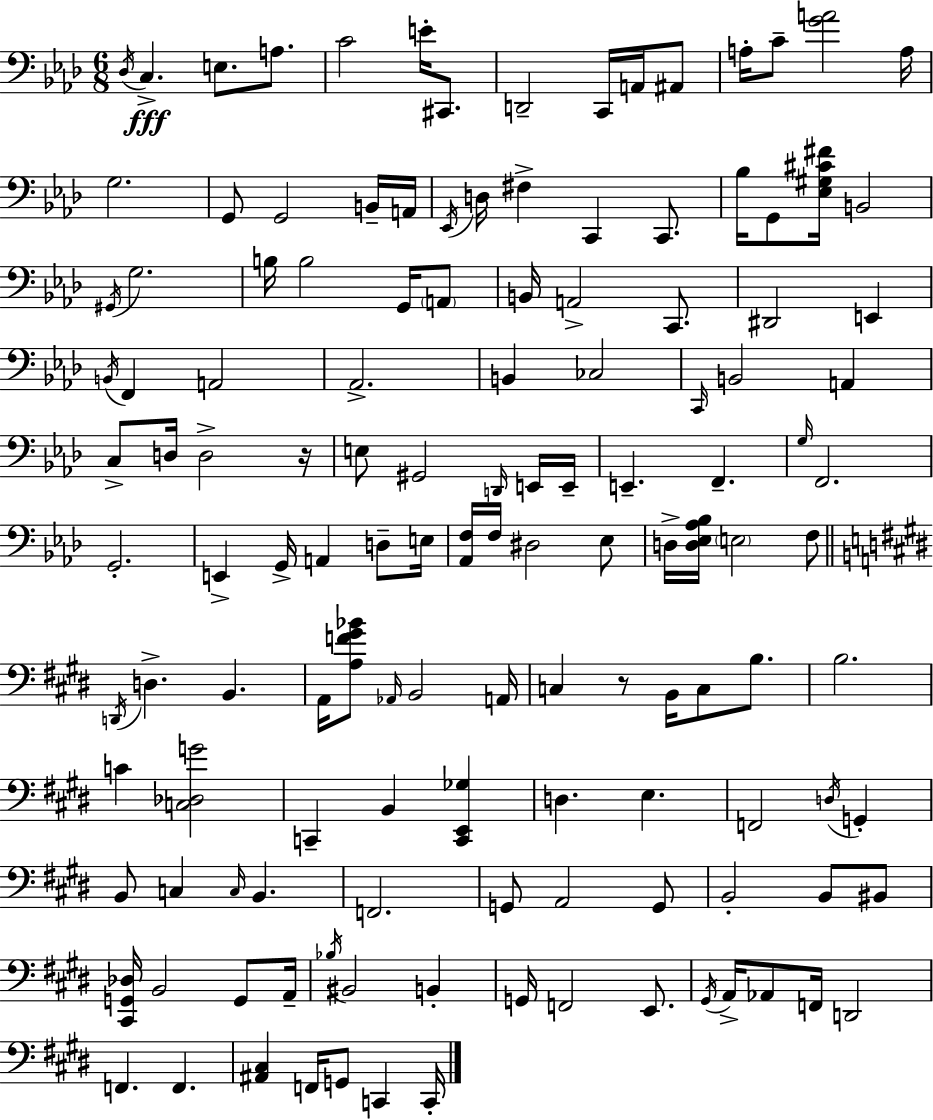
{Db3/s} C3/q. E3/e. A3/e. C4/h E4/s C#2/e. D2/h C2/s A2/s A#2/e A3/s C4/e [G4,A4]/h A3/s G3/h. G2/e G2/h B2/s A2/s {Eb2/s} D3/s F#3/q C2/q C2/e. Bb3/s G2/e [Eb3,G#3,C#4,F#4]/s B2/h {G#2/s} G3/h. B3/s B3/h G2/s A2/e B2/s A2/h C2/e. D#2/h E2/q {B2/s} F2/q A2/h Ab2/h. B2/q Cb3/h {C2/s} B2/h A2/q C3/e D3/s D3/h R/s E3/e G#2/h {D2/s} E2/s E2/s E2/q. F2/q. {G3/s} F2/h. G2/h. E2/q G2/s A2/q D3/e E3/s [Ab2,F3]/s F3/s D#3/h Eb3/e D3/s [D3,Eb3,Ab3,Bb3]/s E3/h F3/e {D2/s} D3/q. B2/q. A2/s [A3,F4,G#4,Bb4]/e {Ab2/s} B2/h A2/s C3/q R/e B2/s C3/e B3/e. B3/h. C4/q [C3,Db3,G4]/h C2/q B2/q [C2,E2,Gb3]/q D3/q. E3/q. F2/h {D3/s} G2/q B2/e C3/q {C3/s} B2/q. F2/h. G2/e A2/h G2/e B2/h B2/e B#2/e [C#2,G2,Db3]/s B2/h G2/e A2/s {Bb3/s} B#2/h B2/q G2/s F2/h E2/e. {G#2/s} A2/s Ab2/e F2/s D2/h F2/q. F2/q. [A#2,C#3]/q F2/s G2/e C2/q C2/s